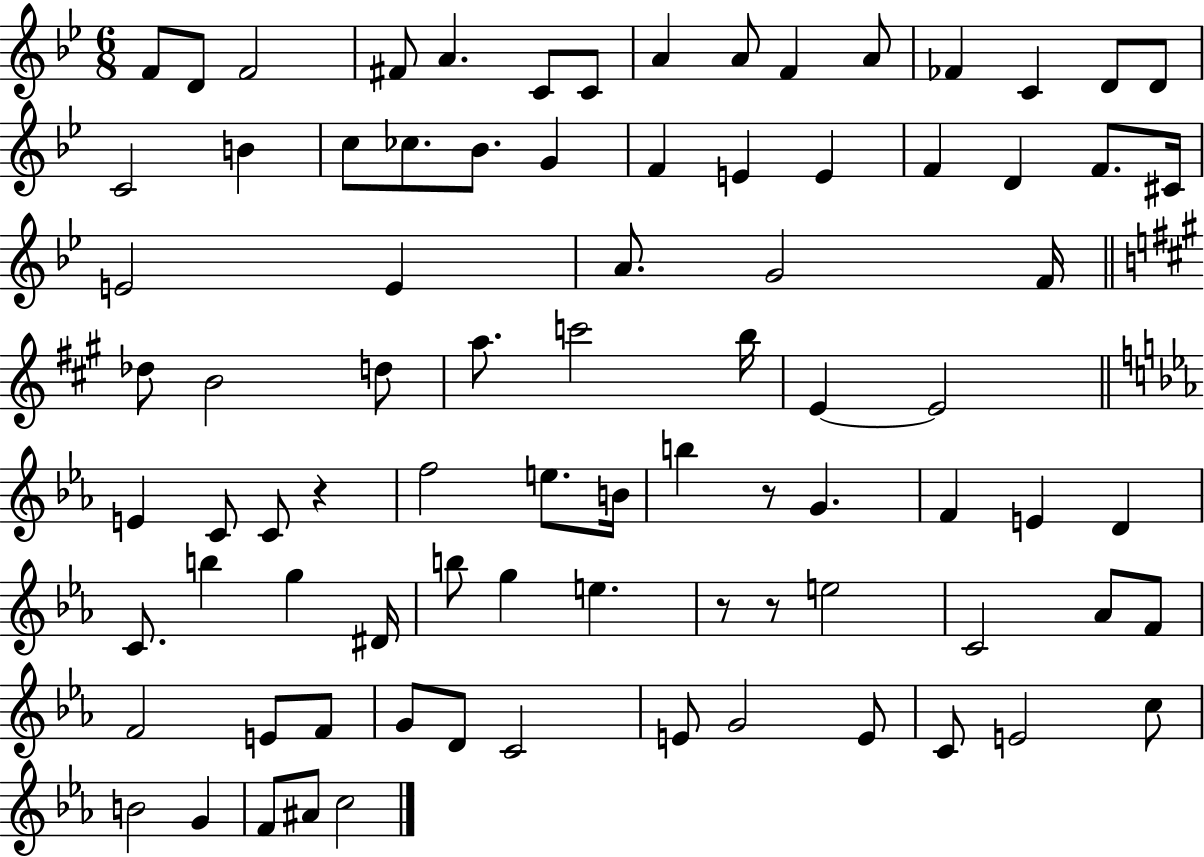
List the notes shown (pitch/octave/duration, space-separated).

F4/e D4/e F4/h F#4/e A4/q. C4/e C4/e A4/q A4/e F4/q A4/e Fb4/q C4/q D4/e D4/e C4/h B4/q C5/e Cb5/e. Bb4/e. G4/q F4/q E4/q E4/q F4/q D4/q F4/e. C#4/s E4/h E4/q A4/e. G4/h F4/s Db5/e B4/h D5/e A5/e. C6/h B5/s E4/q E4/h E4/q C4/e C4/e R/q F5/h E5/e. B4/s B5/q R/e G4/q. F4/q E4/q D4/q C4/e. B5/q G5/q D#4/s B5/e G5/q E5/q. R/e R/e E5/h C4/h Ab4/e F4/e F4/h E4/e F4/e G4/e D4/e C4/h E4/e G4/h E4/e C4/e E4/h C5/e B4/h G4/q F4/e A#4/e C5/h